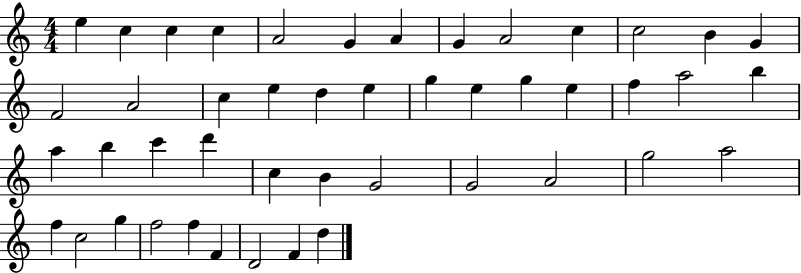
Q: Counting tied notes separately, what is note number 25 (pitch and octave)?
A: A5